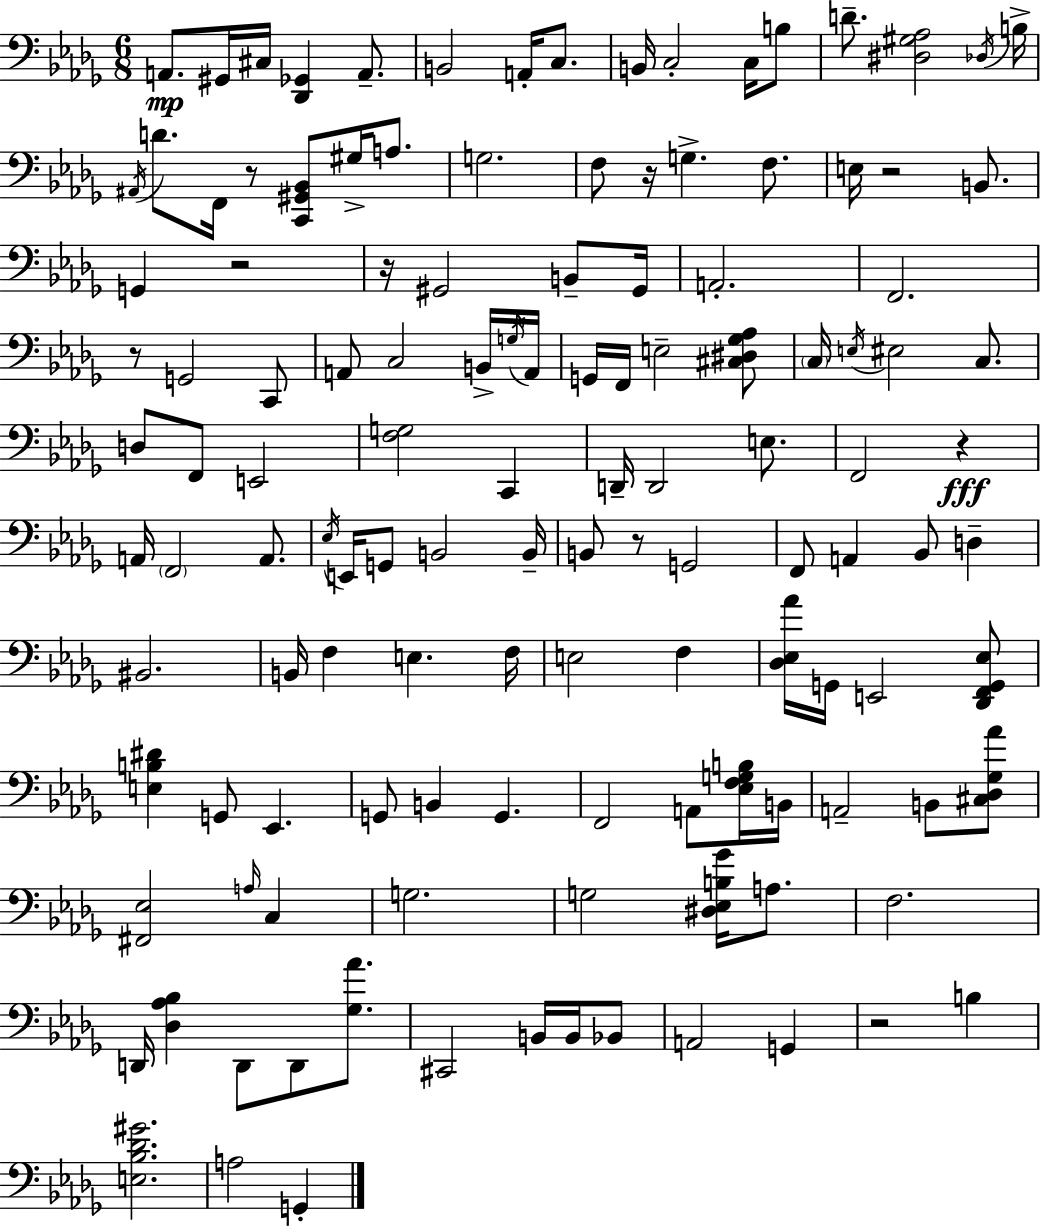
A2/e. G#2/s C#3/s [Db2,Gb2]/q A2/e. B2/h A2/s C3/e. B2/s C3/h C3/s B3/e D4/e. [D#3,G#3,Ab3]/h {Db3/s} B3/s {A#2/s} D4/e. F2/s R/e [C2,G#2,Bb2]/e G#3/s A3/e. G3/h. F3/e R/s G3/q. F3/e. E3/s R/h B2/e. G2/q R/h R/s G#2/h B2/e G#2/s A2/h. F2/h. R/e G2/h C2/e A2/e C3/h B2/s {G3/s} A2/s G2/s F2/s E3/h [C#3,D#3,Gb3,Ab3]/e C3/s {E3/s} E#3/h C3/e. D3/e F2/e E2/h [F3,G3]/h C2/q D2/s D2/h E3/e. F2/h R/q A2/s F2/h A2/e. {Eb3/s} E2/s G2/e B2/h B2/s B2/e R/e G2/h F2/e A2/q Bb2/e D3/q B#2/h. B2/s F3/q E3/q. F3/s E3/h F3/q [Db3,Eb3,Ab4]/s G2/s E2/h [Db2,F2,G2,Eb3]/e [E3,B3,D#4]/q G2/e Eb2/q. G2/e B2/q G2/q. F2/h A2/e [Eb3,F3,G3,B3]/s B2/s A2/h B2/e [C#3,Db3,Gb3,Ab4]/e [F#2,Eb3]/h {A3/s} C3/q G3/h. G3/h [D#3,Eb3,B3,Gb4]/s A3/e. F3/h. D2/s [Db3,Ab3,Bb3]/q D2/e D2/e [Gb3,Ab4]/e. C#2/h B2/s B2/s Bb2/e A2/h G2/q R/h B3/q [E3,Bb3,Db4,G#4]/h. A3/h G2/q